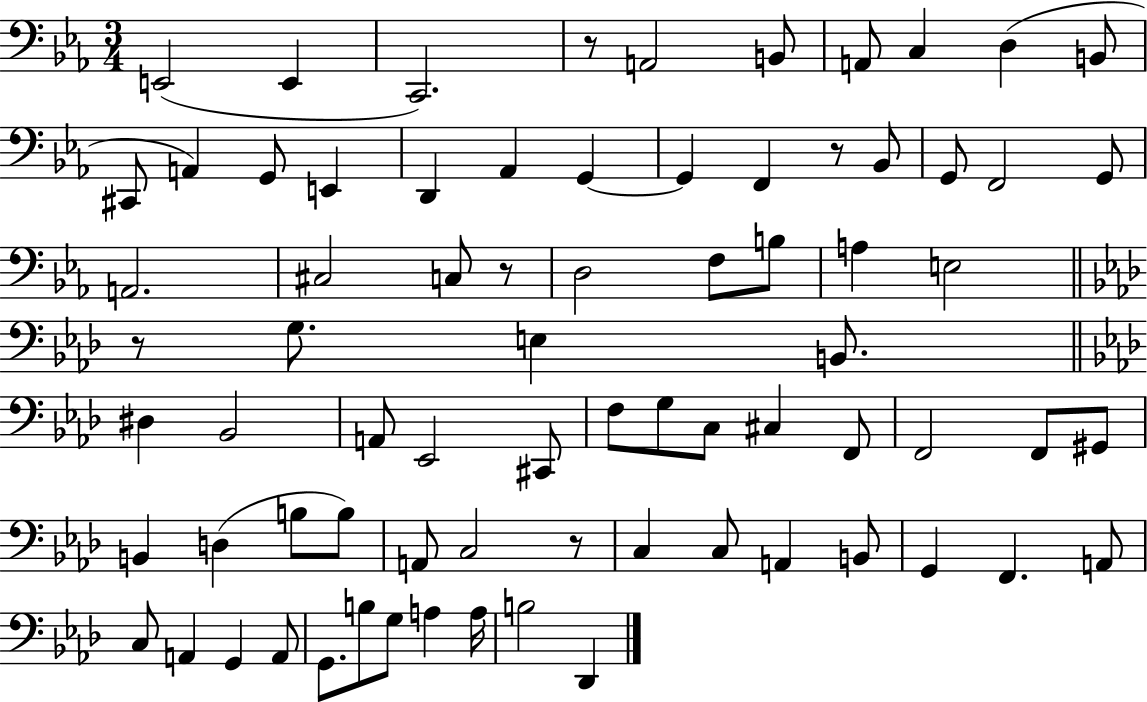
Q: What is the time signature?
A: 3/4